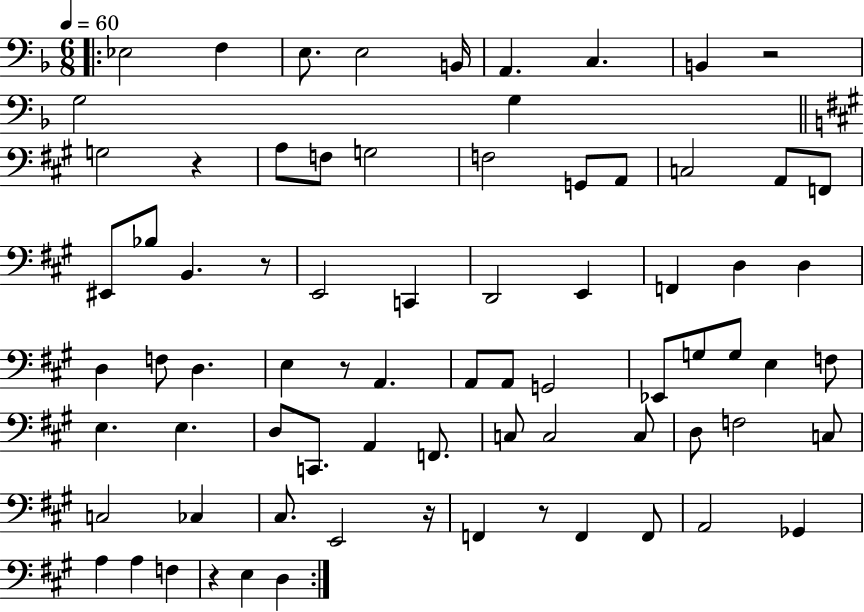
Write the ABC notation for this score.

X:1
T:
M:6/8
L:1/8
Q:1/4=60
K:F clef=bass
|: _E,4 F,2 | E,3/2 E,4 =B,,/2 | A,,3 C,3 | =B,,2 z4 |
G,4 G,2 ||
K:A clef=bass
=G,4 z2 | A, =F, =G,4 | =F,4 =G,, A,, | =C,4 A,, =F,, |
^E,, _B, =B,,3 z | E,,4 =C,,2 | D,,4 E,,2 | =F,,2 D,2 D,2 |
D,2 =F, D,3 | E,2 z A,,3 | A,, A,, =G,,4 | _E,, =G, =G, =E,2 =F, |
E,3 E,3 | D, =C,,3/2 A,,2 =F,,3/2 | =C, =C,4 =C, | D, =F,4 =C, |
=C,4 _C,2 | C,3/2 E,,4 z/2 | =F,,2 z =F,,2 =F,, | A,,4 _G,,2 |
A,2 A,2 =F,2 | z2 E,2 D,2 :|